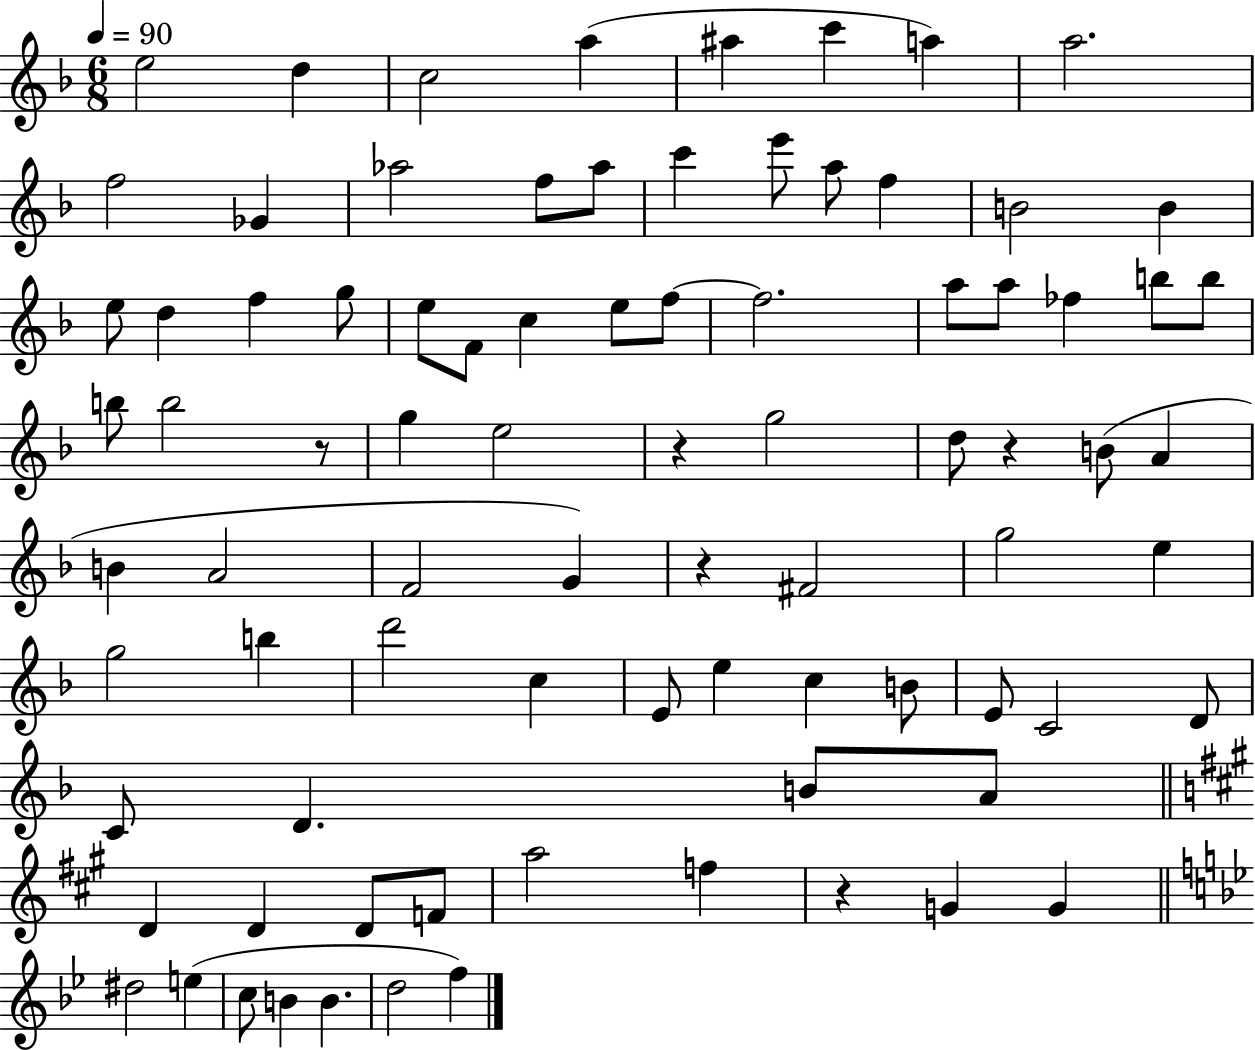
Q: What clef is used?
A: treble